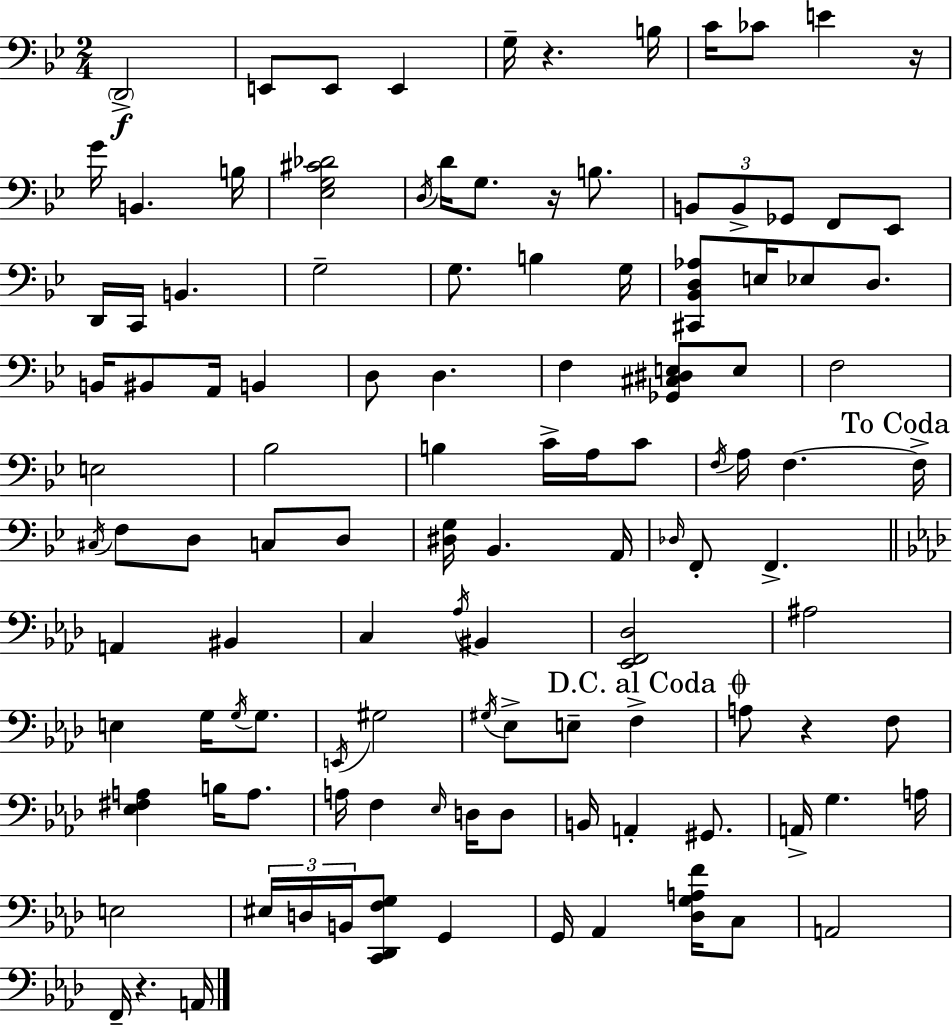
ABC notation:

X:1
T:
M:2/4
L:1/8
K:Gm clef=bass
!f!!accent!D,,4 | =E,, =E,, =E,,2 | !tenuto!G,/2 z3 =B,/2 | C/2 _C =E2 z/2 |
G/2 =B,,3 =B,/2 | [E,G,^C_D]4 | {/D,/2} D/2 G,3/2 z/2 =B,3/2 | (3=B,, !accent!=B,, _G,, F,, E,, |
D,,/2 C,,/2 =B,,3 | !tenuto!G,4 | G,3/2 =B,2 G,/2 | [^C,,B,,D,_A,] =E,/2 _E, D,3/2 |
=B,,/2 ^B,, A,,/2 =B,,2 | D, D,3 | F,2 [_G,,^C,^D,=E,] =E, | F,4 |
=E,4 | B,4 | =B,2 !accent!C/2 A,/2 C | {/F,/2} A,/2 F,3- !accent!F,/2 "^To Coda"|
{/^C,/2} F, D, =C, D, | [^D,G,]/2 B,,3 A,,/2 | {_D,/2} .F,, !accent!F,,3 ||
K:Fm clef=bass
=A,,2 ^B,,2 | C,2 {/A,/2} ^B,,2 | [E,,F,,D,]4 | ^A,4 |
=E,2 G,/2 {/G,/2} G,3/2 | {/=E,,/2} ^G,4 | {/^G,/2} !accent!E, !tenuto!=E, !accent!F,2 "^D.C. al Coda"| !coda!=A, z2 F, |
[E,^F,=A,]2 =B,/2 =A,3/2 | =A,/2 F,2 {E,/2} =D,/2 =D, | =B,,/2 .=A,,2 ^G,,3/2 | !accent!=A,,/2 G,3 =A,/2 |
=E,4 | (3^E,/2 =D,/2 =B,,/2 [C,,_D,,F,G,] G,,2 | G,,/2 A,,2 [D,G,=A,F]/2 C, | =A,,4 |
!tenuto!F,,/2 z3 =A,,/2 |]